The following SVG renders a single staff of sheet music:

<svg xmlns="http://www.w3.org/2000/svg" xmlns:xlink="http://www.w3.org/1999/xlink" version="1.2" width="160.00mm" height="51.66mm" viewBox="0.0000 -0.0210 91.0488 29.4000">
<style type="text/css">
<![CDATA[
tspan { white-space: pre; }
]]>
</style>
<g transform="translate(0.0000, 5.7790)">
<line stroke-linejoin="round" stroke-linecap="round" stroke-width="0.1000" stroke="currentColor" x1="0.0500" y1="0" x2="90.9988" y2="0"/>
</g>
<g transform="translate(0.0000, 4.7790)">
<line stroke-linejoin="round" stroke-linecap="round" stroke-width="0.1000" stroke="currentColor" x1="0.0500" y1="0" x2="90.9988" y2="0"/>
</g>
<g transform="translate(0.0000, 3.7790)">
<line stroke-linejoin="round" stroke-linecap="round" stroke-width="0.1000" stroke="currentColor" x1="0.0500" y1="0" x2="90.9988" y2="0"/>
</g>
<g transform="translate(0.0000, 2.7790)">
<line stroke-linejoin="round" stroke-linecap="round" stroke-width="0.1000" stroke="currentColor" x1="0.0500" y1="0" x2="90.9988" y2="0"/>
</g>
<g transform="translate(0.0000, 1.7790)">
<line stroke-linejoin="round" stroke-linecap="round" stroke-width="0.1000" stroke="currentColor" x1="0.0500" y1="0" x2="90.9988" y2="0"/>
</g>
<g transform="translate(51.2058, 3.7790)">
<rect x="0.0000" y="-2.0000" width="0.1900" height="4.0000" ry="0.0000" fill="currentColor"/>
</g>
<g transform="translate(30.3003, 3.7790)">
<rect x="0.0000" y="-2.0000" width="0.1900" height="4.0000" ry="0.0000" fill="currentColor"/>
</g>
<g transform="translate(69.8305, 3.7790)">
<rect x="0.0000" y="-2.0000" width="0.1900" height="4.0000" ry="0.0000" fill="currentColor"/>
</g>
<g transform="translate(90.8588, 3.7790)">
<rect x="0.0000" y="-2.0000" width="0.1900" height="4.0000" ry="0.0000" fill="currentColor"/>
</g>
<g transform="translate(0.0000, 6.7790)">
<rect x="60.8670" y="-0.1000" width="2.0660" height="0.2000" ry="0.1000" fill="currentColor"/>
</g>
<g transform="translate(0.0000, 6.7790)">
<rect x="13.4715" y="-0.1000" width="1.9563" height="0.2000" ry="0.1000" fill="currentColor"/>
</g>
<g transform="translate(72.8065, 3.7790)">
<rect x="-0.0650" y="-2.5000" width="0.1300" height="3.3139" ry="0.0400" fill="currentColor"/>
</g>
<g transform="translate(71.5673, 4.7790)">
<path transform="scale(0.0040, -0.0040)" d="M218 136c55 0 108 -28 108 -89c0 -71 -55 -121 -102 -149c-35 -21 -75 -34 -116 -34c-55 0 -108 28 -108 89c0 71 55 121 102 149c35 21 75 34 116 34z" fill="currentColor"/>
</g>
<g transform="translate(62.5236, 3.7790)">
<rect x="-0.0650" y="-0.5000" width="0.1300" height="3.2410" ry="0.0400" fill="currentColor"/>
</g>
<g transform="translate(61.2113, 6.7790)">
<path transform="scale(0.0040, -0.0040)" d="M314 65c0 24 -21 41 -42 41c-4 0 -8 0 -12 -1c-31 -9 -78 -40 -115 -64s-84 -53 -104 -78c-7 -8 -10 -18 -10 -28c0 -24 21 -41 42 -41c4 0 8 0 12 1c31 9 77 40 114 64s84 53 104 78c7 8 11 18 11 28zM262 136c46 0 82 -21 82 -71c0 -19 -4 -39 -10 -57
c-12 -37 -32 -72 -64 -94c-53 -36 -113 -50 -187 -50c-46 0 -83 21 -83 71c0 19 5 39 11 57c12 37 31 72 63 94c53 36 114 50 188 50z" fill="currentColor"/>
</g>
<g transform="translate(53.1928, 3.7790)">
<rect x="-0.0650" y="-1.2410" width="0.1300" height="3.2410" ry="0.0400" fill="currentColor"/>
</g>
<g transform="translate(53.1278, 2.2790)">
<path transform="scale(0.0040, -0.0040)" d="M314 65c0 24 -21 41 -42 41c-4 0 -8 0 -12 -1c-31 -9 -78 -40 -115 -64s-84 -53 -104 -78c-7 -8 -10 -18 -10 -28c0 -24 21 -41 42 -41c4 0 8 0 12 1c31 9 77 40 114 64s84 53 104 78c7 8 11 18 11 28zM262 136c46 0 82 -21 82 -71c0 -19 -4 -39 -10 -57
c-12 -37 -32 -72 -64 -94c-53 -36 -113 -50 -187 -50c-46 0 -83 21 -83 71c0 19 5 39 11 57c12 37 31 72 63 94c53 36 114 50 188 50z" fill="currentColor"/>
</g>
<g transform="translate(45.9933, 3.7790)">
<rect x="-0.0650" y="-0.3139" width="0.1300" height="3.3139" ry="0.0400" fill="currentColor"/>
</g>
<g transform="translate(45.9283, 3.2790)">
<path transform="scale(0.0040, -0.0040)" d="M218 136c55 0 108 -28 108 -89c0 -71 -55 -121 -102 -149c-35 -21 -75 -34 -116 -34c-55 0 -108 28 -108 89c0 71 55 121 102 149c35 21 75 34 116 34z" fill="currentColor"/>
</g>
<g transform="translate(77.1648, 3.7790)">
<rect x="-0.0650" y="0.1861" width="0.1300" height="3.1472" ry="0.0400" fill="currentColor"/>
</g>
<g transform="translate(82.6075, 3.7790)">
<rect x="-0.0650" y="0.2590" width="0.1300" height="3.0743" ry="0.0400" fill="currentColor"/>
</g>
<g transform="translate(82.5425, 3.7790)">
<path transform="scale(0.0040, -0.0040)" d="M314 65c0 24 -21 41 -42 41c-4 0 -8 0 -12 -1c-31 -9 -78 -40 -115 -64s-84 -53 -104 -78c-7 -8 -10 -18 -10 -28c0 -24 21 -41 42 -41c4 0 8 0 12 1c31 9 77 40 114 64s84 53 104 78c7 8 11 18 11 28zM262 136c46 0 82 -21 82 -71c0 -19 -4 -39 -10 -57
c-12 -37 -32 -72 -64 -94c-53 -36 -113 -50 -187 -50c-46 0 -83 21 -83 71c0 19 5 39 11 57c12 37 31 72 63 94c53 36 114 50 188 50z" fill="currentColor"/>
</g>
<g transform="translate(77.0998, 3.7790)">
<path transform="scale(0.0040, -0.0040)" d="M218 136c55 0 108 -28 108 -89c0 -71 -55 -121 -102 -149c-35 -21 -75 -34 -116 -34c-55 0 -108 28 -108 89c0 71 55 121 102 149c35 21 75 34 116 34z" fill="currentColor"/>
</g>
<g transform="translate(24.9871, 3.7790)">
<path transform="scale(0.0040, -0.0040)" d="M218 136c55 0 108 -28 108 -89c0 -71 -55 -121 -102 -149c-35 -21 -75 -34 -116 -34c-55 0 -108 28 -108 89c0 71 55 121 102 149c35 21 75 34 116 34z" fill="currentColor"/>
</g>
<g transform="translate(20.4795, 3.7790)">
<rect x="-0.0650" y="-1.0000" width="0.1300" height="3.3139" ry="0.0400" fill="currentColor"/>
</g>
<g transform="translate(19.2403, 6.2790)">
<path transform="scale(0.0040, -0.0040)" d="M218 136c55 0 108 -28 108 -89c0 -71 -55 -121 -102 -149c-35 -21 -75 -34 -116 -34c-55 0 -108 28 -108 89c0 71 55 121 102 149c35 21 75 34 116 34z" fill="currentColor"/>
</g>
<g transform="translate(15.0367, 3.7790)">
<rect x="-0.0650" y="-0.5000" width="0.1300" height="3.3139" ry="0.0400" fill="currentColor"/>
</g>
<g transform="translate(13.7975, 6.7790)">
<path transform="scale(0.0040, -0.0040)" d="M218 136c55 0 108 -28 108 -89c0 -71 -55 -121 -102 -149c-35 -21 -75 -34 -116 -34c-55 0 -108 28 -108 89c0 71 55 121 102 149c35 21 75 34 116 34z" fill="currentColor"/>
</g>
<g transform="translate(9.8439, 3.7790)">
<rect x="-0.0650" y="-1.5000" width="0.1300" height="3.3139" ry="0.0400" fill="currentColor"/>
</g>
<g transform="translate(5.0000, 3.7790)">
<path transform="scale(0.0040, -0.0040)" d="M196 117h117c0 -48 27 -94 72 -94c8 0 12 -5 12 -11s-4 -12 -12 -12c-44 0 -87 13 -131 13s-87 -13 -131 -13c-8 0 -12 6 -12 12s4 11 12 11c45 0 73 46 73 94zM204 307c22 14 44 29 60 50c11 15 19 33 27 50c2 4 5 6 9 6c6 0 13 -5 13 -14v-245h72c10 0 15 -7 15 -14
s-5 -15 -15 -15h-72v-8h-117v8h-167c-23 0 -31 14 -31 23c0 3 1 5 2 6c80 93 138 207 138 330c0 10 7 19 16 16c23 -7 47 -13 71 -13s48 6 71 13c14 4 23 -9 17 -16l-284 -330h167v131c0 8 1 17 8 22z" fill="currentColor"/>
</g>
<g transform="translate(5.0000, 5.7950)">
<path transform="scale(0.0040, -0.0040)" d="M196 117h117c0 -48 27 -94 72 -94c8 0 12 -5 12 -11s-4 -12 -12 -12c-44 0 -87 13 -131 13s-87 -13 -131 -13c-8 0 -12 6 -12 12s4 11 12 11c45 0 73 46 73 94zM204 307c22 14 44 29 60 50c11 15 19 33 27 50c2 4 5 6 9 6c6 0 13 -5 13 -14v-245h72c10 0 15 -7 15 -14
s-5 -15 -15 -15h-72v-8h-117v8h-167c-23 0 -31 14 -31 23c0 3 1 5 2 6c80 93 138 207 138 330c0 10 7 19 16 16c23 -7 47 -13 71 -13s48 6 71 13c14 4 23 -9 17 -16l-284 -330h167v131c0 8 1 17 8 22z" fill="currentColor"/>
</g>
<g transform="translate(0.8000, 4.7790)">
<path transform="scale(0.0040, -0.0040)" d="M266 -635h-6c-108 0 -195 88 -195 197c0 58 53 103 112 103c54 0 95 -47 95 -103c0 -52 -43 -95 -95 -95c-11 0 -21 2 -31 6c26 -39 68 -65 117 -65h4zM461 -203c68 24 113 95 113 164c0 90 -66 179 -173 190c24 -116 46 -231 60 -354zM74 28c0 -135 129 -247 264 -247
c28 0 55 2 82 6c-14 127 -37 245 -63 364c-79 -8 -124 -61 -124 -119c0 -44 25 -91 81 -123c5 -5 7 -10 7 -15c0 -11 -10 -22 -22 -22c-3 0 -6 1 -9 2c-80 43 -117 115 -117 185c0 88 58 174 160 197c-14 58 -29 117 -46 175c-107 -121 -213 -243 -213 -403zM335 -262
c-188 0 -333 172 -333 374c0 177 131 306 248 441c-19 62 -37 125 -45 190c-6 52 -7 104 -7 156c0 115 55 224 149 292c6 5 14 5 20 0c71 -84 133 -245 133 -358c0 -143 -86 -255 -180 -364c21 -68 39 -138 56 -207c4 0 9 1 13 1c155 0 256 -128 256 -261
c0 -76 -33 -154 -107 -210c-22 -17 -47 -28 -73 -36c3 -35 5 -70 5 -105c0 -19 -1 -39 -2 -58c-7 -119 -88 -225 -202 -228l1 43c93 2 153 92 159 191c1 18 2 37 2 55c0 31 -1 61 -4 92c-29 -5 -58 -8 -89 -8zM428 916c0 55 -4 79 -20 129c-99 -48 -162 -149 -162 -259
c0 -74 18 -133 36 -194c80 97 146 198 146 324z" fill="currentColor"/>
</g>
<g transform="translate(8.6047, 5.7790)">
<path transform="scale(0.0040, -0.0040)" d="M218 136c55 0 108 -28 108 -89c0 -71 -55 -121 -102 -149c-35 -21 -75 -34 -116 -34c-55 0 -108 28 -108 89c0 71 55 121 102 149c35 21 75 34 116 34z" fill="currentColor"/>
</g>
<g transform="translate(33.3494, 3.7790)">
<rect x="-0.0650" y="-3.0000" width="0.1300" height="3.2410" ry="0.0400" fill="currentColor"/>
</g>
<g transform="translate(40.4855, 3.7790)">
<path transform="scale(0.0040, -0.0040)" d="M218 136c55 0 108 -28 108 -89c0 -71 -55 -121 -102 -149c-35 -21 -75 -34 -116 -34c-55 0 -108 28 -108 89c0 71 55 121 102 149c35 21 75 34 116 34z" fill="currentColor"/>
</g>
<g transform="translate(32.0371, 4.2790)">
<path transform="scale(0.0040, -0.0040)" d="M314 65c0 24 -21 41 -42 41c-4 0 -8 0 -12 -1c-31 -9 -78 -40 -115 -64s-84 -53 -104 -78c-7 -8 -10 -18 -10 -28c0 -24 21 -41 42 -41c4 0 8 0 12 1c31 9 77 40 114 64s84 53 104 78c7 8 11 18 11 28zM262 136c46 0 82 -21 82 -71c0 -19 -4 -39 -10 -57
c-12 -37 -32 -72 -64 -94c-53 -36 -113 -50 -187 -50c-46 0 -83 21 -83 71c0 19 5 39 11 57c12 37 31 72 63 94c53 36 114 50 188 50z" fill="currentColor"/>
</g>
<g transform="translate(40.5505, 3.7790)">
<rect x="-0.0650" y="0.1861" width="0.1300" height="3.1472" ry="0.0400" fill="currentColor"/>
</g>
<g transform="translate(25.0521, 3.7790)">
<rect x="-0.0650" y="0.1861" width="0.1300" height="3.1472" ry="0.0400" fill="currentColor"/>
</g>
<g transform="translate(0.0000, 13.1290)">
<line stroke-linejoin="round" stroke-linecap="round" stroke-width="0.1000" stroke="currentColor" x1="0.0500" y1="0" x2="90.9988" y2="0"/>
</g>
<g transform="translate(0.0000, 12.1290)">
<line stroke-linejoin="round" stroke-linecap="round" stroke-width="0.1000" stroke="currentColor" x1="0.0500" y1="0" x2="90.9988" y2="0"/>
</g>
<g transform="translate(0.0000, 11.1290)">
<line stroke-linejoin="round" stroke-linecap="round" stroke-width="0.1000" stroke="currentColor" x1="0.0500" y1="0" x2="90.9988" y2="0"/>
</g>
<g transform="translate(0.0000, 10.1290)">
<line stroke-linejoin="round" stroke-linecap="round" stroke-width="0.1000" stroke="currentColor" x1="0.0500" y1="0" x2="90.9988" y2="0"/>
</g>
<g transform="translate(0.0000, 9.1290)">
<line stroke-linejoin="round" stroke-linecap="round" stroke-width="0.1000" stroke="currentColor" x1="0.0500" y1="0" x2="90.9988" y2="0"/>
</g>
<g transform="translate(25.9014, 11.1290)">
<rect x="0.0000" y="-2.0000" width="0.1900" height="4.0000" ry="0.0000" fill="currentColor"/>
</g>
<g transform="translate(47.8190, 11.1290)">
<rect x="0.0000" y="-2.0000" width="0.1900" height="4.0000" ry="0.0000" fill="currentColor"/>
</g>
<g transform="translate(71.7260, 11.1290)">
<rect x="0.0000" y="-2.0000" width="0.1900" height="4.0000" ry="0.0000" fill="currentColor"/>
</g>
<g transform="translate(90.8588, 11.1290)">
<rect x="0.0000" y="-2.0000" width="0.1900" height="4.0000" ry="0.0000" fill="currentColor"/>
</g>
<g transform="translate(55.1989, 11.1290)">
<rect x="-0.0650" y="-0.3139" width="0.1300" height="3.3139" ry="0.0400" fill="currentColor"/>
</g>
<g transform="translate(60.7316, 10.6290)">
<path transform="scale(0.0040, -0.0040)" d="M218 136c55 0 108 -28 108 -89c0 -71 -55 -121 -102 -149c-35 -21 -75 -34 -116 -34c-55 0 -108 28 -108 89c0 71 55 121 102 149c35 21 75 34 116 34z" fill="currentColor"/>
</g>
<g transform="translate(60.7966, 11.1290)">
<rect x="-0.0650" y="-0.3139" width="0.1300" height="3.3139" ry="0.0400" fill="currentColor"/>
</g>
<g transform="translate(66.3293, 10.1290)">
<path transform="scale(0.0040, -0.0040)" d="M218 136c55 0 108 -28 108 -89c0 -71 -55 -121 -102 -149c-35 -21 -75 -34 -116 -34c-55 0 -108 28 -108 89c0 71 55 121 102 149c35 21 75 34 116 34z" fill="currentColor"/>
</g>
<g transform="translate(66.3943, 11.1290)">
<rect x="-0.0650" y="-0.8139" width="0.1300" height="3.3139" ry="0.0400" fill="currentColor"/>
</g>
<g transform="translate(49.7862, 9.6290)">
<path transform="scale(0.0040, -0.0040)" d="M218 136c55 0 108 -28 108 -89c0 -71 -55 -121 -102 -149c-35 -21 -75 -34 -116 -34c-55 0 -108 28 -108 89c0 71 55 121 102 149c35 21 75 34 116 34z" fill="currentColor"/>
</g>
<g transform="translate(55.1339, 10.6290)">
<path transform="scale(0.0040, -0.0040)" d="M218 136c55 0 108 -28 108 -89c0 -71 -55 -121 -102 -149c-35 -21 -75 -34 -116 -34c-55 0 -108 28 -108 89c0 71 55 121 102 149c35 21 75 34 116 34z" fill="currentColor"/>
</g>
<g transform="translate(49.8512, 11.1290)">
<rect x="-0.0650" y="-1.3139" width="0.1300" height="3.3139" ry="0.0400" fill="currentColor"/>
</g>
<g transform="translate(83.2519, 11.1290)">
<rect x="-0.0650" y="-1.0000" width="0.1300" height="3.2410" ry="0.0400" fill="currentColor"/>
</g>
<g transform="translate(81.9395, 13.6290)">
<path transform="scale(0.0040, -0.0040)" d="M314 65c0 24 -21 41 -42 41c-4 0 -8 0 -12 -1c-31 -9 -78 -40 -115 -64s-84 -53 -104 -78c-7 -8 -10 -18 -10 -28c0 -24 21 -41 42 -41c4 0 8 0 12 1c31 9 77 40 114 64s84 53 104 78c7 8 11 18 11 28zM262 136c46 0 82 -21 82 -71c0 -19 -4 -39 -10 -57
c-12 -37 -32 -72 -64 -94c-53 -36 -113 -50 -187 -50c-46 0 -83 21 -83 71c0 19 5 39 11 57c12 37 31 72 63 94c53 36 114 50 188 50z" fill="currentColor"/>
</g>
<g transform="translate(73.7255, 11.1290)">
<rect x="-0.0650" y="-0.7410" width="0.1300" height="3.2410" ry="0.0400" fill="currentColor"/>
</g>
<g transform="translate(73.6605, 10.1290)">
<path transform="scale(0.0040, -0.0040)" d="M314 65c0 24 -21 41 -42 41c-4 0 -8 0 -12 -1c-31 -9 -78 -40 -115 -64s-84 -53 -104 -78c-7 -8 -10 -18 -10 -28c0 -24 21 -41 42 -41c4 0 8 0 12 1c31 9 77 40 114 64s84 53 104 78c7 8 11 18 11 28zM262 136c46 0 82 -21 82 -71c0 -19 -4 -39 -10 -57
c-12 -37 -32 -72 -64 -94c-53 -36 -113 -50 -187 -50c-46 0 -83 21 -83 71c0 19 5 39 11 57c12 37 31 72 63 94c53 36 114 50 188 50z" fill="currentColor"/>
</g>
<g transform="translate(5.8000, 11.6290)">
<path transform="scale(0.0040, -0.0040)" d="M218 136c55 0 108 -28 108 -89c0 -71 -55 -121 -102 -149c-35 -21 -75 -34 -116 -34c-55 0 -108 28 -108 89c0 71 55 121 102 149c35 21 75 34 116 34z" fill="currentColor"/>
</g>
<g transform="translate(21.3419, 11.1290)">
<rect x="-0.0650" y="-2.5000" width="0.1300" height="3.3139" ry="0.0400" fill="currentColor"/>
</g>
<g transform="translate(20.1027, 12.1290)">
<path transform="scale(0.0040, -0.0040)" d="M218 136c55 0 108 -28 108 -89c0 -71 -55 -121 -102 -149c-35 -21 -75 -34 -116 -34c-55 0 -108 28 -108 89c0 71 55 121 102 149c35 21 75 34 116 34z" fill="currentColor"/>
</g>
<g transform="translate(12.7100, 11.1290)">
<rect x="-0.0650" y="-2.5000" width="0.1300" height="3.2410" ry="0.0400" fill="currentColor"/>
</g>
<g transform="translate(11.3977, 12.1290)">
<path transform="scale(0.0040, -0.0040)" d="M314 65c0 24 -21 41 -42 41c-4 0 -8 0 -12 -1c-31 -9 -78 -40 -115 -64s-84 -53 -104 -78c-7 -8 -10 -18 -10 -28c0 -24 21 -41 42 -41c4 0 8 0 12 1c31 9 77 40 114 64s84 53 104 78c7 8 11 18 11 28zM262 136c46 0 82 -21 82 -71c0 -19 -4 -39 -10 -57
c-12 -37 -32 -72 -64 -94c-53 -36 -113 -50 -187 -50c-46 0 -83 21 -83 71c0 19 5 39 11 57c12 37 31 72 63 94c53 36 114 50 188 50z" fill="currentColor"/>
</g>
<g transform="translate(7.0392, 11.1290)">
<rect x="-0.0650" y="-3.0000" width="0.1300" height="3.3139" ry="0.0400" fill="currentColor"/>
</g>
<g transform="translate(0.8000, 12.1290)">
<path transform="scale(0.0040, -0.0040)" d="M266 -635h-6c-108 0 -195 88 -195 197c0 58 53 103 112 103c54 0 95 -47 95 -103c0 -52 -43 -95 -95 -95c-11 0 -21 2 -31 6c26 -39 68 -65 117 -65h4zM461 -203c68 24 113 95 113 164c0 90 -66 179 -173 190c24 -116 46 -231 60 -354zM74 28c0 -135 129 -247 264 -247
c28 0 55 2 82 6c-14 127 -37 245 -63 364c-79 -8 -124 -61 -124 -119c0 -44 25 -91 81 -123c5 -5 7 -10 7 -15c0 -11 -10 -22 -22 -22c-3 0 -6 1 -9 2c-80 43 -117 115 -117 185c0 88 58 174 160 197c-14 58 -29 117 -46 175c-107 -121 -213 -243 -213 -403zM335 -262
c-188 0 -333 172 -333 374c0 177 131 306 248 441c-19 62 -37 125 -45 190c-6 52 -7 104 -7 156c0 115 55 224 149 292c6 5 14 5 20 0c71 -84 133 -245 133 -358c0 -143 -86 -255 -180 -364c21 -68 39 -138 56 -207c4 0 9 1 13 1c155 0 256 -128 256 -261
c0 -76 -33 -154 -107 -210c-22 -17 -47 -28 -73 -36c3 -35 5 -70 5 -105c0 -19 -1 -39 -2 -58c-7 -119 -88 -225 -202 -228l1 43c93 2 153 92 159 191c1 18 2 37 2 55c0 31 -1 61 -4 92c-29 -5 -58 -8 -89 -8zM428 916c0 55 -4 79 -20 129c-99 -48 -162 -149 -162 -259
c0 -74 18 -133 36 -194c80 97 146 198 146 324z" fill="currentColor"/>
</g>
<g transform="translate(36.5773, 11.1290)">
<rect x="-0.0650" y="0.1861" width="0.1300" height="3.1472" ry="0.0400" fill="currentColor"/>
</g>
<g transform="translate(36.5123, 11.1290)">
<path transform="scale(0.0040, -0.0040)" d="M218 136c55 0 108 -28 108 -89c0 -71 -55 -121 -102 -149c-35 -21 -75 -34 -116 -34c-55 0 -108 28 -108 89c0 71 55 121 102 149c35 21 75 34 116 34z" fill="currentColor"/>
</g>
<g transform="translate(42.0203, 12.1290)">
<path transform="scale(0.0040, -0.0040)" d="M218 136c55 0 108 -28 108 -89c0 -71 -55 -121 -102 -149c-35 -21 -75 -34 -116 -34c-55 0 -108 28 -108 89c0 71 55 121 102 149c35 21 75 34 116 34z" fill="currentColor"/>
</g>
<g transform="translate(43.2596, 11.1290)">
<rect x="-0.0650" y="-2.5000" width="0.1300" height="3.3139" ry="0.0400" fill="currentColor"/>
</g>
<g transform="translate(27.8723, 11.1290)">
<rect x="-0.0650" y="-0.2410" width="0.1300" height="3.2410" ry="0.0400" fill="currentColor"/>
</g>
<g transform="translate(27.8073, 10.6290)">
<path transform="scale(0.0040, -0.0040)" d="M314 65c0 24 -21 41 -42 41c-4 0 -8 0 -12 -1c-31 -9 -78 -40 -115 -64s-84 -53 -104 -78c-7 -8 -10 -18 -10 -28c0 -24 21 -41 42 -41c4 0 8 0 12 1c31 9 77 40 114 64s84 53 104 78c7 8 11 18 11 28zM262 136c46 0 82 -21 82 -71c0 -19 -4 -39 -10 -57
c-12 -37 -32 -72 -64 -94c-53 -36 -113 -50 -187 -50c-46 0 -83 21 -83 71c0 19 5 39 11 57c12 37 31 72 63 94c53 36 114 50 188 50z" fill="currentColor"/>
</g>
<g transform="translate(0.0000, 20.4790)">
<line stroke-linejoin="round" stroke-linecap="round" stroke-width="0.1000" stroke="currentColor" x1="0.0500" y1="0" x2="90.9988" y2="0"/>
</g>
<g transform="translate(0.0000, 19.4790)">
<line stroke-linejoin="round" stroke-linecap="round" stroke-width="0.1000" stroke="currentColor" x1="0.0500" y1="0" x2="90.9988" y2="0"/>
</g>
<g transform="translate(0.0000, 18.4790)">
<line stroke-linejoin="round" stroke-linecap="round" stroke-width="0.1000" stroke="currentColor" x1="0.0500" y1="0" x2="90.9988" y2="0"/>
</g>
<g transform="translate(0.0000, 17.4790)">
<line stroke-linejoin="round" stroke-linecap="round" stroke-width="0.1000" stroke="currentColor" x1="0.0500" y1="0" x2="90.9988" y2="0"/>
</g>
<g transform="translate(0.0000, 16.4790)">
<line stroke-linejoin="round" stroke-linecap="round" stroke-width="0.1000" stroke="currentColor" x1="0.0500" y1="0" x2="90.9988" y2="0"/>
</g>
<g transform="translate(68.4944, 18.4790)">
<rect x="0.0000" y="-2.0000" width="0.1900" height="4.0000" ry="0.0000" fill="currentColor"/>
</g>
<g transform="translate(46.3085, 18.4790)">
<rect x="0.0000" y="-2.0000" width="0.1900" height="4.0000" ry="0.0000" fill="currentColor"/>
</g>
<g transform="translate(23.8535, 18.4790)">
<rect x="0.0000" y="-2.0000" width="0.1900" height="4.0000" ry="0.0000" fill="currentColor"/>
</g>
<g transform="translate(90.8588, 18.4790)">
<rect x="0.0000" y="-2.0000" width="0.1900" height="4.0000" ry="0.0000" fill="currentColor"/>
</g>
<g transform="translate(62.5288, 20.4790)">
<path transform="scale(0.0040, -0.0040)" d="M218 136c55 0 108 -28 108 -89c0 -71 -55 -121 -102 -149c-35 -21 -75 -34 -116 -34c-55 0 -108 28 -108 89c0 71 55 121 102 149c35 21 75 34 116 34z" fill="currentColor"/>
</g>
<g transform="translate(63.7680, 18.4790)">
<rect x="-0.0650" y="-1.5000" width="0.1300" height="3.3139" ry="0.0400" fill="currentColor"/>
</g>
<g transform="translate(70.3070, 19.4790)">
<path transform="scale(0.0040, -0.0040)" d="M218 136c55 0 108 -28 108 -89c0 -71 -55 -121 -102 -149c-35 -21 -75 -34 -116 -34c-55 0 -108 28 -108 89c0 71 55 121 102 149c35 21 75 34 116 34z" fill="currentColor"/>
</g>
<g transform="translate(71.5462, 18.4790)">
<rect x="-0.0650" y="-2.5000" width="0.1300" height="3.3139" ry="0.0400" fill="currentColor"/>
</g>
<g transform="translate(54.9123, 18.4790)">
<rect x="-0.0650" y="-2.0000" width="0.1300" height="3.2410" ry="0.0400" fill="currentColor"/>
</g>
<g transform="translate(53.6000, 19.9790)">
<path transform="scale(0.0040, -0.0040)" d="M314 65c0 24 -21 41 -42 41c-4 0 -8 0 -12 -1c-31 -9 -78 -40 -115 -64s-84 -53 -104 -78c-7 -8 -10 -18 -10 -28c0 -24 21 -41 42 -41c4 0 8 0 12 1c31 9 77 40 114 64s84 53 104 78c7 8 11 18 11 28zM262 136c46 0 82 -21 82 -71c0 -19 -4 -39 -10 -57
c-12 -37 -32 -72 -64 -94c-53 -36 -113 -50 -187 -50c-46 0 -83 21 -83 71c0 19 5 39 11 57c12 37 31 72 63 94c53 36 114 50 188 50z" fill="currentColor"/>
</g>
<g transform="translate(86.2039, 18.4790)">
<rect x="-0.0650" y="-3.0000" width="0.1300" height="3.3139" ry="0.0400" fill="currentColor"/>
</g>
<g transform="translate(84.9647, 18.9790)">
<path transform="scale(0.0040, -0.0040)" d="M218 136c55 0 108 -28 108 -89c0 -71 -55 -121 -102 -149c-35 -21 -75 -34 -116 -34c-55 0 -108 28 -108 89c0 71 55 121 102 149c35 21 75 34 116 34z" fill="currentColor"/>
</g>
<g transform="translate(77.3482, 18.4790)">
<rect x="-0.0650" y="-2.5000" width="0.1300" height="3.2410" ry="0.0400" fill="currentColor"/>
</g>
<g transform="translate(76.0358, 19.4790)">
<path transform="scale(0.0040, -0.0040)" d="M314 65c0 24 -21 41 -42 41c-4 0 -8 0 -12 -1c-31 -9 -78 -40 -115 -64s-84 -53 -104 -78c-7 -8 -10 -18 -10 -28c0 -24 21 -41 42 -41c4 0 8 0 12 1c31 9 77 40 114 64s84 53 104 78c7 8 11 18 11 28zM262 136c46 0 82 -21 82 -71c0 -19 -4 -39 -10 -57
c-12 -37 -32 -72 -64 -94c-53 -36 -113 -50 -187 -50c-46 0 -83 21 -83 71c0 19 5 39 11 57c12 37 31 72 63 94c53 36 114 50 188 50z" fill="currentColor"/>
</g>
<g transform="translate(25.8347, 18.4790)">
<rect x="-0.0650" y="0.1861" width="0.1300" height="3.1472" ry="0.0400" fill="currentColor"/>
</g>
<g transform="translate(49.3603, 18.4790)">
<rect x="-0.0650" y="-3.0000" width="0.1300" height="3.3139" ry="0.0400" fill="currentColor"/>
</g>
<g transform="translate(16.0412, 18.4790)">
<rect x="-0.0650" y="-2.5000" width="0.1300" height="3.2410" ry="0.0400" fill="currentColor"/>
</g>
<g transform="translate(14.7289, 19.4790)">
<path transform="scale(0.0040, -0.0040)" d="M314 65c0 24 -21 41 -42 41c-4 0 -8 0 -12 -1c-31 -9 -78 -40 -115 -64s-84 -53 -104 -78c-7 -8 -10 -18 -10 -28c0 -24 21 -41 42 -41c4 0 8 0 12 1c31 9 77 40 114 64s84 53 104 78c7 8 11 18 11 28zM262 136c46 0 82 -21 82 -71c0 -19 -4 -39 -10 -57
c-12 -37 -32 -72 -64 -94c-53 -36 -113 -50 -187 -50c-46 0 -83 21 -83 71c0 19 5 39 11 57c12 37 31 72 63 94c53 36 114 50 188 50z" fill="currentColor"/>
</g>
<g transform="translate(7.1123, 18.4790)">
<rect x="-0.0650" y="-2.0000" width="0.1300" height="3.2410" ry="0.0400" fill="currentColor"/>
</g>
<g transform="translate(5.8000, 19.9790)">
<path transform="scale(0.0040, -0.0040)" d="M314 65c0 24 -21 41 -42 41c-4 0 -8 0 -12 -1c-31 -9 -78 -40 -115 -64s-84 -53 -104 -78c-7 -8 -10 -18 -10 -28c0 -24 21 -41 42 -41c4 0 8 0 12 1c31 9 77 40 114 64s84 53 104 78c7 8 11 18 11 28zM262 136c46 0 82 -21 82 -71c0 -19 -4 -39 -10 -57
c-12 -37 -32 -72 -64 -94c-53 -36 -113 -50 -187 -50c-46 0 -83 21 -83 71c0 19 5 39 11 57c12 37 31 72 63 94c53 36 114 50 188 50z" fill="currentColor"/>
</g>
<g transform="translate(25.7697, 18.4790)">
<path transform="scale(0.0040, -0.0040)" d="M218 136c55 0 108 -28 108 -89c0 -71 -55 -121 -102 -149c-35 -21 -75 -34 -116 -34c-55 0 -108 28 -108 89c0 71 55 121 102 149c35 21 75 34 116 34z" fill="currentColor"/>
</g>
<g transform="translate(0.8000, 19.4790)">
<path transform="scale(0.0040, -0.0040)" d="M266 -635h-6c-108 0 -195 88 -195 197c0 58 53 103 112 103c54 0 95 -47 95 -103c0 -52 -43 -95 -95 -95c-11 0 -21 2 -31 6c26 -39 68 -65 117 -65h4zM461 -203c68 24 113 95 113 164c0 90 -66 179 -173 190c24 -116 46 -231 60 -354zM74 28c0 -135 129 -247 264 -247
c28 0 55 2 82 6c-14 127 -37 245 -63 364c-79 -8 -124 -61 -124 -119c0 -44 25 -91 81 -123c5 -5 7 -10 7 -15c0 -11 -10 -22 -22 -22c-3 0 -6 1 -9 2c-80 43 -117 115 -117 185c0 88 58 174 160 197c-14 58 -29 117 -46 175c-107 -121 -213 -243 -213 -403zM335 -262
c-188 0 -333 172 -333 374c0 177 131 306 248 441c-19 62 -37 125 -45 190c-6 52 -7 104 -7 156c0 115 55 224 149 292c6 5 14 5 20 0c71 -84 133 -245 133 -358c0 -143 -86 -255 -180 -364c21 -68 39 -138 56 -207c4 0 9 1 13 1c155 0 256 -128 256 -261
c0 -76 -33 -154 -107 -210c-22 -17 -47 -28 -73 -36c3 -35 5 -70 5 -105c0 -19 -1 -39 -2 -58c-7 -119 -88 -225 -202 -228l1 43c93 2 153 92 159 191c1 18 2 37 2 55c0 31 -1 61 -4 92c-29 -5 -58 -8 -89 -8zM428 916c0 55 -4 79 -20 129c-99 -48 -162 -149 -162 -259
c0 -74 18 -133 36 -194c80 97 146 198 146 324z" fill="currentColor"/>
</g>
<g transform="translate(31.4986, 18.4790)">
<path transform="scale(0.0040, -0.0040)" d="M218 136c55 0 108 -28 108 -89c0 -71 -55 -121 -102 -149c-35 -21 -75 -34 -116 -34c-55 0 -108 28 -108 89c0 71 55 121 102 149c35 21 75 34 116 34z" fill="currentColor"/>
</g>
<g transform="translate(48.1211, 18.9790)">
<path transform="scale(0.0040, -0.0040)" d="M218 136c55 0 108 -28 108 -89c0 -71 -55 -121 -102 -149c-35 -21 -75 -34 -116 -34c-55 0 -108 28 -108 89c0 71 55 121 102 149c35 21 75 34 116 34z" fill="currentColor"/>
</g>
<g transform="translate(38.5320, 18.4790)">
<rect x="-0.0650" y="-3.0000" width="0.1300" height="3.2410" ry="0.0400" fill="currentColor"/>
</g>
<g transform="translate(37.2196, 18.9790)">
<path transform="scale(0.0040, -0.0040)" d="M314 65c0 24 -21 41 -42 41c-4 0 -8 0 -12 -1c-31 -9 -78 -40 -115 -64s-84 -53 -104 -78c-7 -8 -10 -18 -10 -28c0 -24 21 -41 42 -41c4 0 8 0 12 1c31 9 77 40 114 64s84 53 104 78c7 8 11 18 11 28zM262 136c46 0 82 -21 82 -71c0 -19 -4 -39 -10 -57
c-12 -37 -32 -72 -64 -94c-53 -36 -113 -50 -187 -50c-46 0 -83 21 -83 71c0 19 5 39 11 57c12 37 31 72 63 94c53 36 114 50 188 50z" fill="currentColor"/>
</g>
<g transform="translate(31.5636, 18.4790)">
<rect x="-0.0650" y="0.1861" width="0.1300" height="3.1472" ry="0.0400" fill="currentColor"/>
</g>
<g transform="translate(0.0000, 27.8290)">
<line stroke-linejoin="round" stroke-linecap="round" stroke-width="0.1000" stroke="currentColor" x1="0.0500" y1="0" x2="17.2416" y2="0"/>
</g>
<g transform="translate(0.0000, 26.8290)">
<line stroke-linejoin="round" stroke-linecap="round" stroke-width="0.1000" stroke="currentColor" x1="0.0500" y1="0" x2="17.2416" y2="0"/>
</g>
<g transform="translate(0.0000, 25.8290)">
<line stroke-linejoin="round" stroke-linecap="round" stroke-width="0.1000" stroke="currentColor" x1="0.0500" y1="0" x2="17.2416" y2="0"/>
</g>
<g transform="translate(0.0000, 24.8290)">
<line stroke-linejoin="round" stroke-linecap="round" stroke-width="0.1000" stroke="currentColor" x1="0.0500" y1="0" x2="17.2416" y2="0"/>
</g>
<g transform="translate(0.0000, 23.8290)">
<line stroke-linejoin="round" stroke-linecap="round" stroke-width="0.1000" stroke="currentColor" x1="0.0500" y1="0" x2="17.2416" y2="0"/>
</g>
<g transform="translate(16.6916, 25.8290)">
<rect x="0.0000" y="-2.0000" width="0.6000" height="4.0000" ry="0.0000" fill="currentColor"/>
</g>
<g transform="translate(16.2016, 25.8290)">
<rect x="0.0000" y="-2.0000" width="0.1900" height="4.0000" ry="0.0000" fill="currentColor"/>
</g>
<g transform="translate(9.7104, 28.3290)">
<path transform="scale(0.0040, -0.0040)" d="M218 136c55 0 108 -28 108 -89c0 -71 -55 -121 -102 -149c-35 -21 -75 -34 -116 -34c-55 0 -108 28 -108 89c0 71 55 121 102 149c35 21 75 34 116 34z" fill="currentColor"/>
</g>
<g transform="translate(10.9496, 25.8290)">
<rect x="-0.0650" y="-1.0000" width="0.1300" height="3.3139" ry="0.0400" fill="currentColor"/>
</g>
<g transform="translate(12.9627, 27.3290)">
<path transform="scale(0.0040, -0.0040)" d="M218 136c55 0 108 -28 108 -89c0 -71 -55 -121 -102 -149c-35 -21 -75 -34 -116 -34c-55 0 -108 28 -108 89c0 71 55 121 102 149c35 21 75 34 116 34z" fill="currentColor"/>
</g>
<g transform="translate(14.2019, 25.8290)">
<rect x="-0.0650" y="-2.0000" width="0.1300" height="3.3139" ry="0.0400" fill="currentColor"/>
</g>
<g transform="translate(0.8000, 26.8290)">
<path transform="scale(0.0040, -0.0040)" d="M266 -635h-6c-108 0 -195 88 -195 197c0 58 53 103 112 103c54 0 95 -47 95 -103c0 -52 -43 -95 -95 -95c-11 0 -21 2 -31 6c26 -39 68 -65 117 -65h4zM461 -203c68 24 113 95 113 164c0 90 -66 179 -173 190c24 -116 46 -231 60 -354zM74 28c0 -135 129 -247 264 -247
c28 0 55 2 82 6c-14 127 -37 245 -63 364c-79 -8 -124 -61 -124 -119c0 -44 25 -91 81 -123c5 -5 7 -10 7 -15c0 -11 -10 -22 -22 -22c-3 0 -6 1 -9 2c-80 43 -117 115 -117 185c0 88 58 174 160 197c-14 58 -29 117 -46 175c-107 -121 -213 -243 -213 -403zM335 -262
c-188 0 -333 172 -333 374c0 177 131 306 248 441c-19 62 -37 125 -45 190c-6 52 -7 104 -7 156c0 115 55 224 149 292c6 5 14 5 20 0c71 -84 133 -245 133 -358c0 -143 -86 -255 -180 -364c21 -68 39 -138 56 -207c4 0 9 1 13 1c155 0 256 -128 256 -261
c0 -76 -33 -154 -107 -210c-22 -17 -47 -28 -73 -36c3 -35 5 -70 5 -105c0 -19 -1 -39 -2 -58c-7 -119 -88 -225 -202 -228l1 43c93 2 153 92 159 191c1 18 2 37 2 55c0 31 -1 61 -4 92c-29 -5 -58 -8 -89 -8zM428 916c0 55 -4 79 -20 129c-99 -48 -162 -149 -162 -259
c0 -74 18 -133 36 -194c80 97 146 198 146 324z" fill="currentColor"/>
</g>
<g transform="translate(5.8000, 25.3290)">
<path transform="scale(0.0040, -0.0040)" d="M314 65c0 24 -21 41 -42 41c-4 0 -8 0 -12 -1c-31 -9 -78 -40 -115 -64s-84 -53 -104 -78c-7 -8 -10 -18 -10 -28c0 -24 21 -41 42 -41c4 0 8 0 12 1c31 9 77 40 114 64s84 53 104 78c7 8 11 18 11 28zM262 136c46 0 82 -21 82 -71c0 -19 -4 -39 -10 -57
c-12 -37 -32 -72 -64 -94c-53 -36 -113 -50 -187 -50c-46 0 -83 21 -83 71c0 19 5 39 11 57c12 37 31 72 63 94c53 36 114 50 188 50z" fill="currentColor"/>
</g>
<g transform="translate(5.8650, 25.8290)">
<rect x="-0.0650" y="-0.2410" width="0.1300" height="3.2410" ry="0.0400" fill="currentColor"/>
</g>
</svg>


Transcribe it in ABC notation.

X:1
T:
M:4/4
L:1/8
K:C
E2 C2 D2 B2 | A4 B2 c2 | e4 C4 | G2 B2 B4 |
A2 G4 G2 | c4 B2 G2 | e2 c2 c2 d2 | d4 D4 |
F4 G4 | B2 B2 A4 | A2 F4 E2 | G2 G4 A2 |
c4 D2 F2 |]